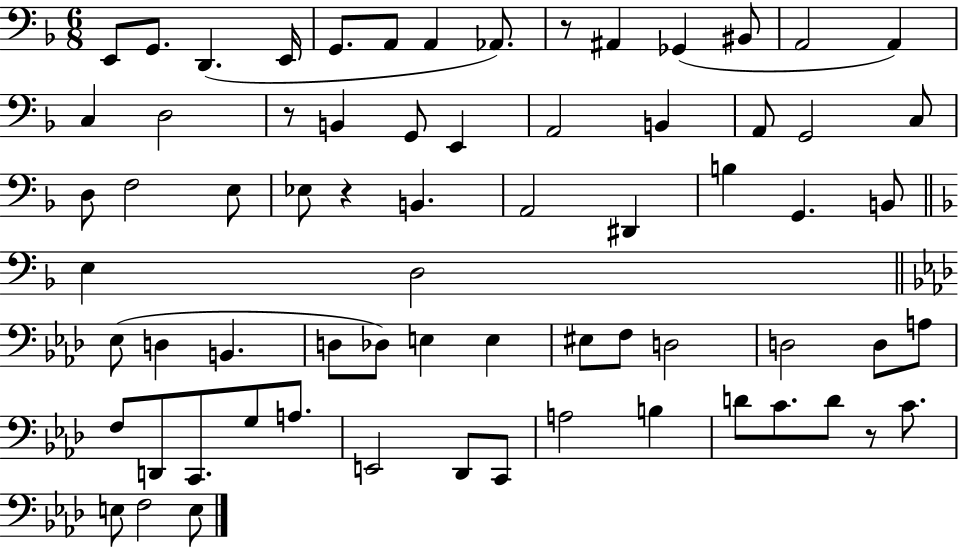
{
  \clef bass
  \numericTimeSignature
  \time 6/8
  \key f \major
  e,8 g,8. d,4.( e,16 | g,8. a,8 a,4 aes,8.) | r8 ais,4 ges,4( bis,8 | a,2 a,4) | \break c4 d2 | r8 b,4 g,8 e,4 | a,2 b,4 | a,8 g,2 c8 | \break d8 f2 e8 | ees8 r4 b,4. | a,2 dis,4 | b4 g,4. b,8 | \break \bar "||" \break \key d \minor e4 d2 | \bar "||" \break \key aes \major ees8( d4 b,4. | d8 des8) e4 e4 | eis8 f8 d2 | d2 d8 a8 | \break f8 d,8 c,8. g8 a8. | e,2 des,8 c,8 | a2 b4 | d'8 c'8. d'8 r8 c'8. | \break e8 f2 e8 | \bar "|."
}